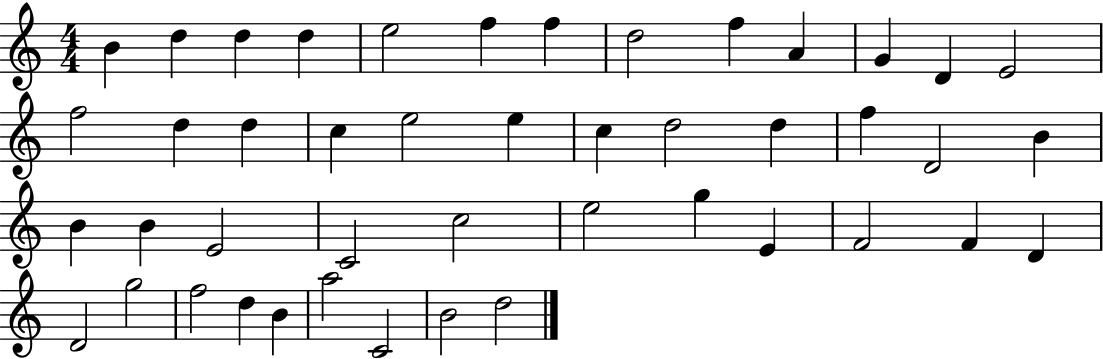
B4/q D5/q D5/q D5/q E5/h F5/q F5/q D5/h F5/q A4/q G4/q D4/q E4/h F5/h D5/q D5/q C5/q E5/h E5/q C5/q D5/h D5/q F5/q D4/h B4/q B4/q B4/q E4/h C4/h C5/h E5/h G5/q E4/q F4/h F4/q D4/q D4/h G5/h F5/h D5/q B4/q A5/h C4/h B4/h D5/h